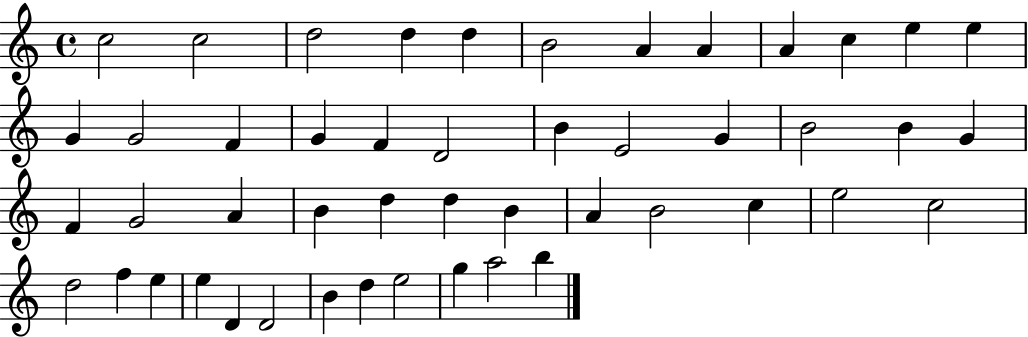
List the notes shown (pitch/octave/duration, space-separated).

C5/h C5/h D5/h D5/q D5/q B4/h A4/q A4/q A4/q C5/q E5/q E5/q G4/q G4/h F4/q G4/q F4/q D4/h B4/q E4/h G4/q B4/h B4/q G4/q F4/q G4/h A4/q B4/q D5/q D5/q B4/q A4/q B4/h C5/q E5/h C5/h D5/h F5/q E5/q E5/q D4/q D4/h B4/q D5/q E5/h G5/q A5/h B5/q